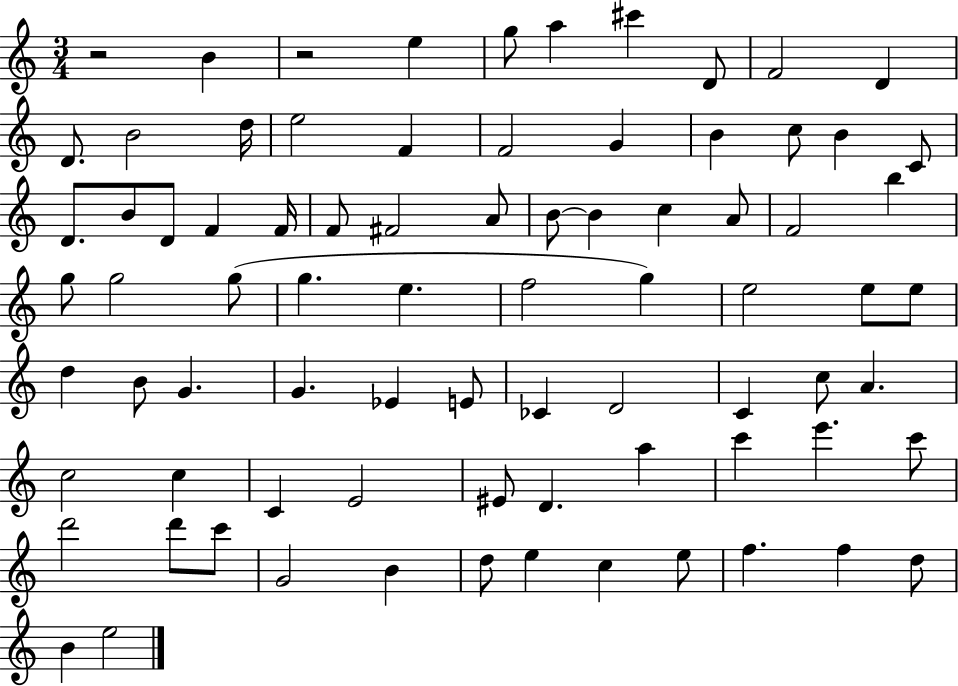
{
  \clef treble
  \numericTimeSignature
  \time 3/4
  \key c \major
  r2 b'4 | r2 e''4 | g''8 a''4 cis'''4 d'8 | f'2 d'4 | \break d'8. b'2 d''16 | e''2 f'4 | f'2 g'4 | b'4 c''8 b'4 c'8 | \break d'8. b'8 d'8 f'4 f'16 | f'8 fis'2 a'8 | b'8~ b'4 c''4 a'8 | f'2 b''4 | \break g''8 g''2 g''8( | g''4. e''4. | f''2 g''4) | e''2 e''8 e''8 | \break d''4 b'8 g'4. | g'4. ees'4 e'8 | ces'4 d'2 | c'4 c''8 a'4. | \break c''2 c''4 | c'4 e'2 | eis'8 d'4. a''4 | c'''4 e'''4. c'''8 | \break d'''2 d'''8 c'''8 | g'2 b'4 | d''8 e''4 c''4 e''8 | f''4. f''4 d''8 | \break b'4 e''2 | \bar "|."
}